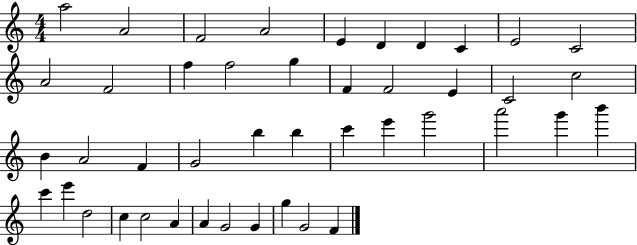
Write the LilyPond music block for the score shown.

{
  \clef treble
  \numericTimeSignature
  \time 4/4
  \key c \major
  a''2 a'2 | f'2 a'2 | e'4 d'4 d'4 c'4 | e'2 c'2 | \break a'2 f'2 | f''4 f''2 g''4 | f'4 f'2 e'4 | c'2 c''2 | \break b'4 a'2 f'4 | g'2 b''4 b''4 | c'''4 e'''4 g'''2 | a'''2 g'''4 b'''4 | \break c'''4 e'''4 d''2 | c''4 c''2 a'4 | a'4 g'2 g'4 | g''4 g'2 f'4 | \break \bar "|."
}